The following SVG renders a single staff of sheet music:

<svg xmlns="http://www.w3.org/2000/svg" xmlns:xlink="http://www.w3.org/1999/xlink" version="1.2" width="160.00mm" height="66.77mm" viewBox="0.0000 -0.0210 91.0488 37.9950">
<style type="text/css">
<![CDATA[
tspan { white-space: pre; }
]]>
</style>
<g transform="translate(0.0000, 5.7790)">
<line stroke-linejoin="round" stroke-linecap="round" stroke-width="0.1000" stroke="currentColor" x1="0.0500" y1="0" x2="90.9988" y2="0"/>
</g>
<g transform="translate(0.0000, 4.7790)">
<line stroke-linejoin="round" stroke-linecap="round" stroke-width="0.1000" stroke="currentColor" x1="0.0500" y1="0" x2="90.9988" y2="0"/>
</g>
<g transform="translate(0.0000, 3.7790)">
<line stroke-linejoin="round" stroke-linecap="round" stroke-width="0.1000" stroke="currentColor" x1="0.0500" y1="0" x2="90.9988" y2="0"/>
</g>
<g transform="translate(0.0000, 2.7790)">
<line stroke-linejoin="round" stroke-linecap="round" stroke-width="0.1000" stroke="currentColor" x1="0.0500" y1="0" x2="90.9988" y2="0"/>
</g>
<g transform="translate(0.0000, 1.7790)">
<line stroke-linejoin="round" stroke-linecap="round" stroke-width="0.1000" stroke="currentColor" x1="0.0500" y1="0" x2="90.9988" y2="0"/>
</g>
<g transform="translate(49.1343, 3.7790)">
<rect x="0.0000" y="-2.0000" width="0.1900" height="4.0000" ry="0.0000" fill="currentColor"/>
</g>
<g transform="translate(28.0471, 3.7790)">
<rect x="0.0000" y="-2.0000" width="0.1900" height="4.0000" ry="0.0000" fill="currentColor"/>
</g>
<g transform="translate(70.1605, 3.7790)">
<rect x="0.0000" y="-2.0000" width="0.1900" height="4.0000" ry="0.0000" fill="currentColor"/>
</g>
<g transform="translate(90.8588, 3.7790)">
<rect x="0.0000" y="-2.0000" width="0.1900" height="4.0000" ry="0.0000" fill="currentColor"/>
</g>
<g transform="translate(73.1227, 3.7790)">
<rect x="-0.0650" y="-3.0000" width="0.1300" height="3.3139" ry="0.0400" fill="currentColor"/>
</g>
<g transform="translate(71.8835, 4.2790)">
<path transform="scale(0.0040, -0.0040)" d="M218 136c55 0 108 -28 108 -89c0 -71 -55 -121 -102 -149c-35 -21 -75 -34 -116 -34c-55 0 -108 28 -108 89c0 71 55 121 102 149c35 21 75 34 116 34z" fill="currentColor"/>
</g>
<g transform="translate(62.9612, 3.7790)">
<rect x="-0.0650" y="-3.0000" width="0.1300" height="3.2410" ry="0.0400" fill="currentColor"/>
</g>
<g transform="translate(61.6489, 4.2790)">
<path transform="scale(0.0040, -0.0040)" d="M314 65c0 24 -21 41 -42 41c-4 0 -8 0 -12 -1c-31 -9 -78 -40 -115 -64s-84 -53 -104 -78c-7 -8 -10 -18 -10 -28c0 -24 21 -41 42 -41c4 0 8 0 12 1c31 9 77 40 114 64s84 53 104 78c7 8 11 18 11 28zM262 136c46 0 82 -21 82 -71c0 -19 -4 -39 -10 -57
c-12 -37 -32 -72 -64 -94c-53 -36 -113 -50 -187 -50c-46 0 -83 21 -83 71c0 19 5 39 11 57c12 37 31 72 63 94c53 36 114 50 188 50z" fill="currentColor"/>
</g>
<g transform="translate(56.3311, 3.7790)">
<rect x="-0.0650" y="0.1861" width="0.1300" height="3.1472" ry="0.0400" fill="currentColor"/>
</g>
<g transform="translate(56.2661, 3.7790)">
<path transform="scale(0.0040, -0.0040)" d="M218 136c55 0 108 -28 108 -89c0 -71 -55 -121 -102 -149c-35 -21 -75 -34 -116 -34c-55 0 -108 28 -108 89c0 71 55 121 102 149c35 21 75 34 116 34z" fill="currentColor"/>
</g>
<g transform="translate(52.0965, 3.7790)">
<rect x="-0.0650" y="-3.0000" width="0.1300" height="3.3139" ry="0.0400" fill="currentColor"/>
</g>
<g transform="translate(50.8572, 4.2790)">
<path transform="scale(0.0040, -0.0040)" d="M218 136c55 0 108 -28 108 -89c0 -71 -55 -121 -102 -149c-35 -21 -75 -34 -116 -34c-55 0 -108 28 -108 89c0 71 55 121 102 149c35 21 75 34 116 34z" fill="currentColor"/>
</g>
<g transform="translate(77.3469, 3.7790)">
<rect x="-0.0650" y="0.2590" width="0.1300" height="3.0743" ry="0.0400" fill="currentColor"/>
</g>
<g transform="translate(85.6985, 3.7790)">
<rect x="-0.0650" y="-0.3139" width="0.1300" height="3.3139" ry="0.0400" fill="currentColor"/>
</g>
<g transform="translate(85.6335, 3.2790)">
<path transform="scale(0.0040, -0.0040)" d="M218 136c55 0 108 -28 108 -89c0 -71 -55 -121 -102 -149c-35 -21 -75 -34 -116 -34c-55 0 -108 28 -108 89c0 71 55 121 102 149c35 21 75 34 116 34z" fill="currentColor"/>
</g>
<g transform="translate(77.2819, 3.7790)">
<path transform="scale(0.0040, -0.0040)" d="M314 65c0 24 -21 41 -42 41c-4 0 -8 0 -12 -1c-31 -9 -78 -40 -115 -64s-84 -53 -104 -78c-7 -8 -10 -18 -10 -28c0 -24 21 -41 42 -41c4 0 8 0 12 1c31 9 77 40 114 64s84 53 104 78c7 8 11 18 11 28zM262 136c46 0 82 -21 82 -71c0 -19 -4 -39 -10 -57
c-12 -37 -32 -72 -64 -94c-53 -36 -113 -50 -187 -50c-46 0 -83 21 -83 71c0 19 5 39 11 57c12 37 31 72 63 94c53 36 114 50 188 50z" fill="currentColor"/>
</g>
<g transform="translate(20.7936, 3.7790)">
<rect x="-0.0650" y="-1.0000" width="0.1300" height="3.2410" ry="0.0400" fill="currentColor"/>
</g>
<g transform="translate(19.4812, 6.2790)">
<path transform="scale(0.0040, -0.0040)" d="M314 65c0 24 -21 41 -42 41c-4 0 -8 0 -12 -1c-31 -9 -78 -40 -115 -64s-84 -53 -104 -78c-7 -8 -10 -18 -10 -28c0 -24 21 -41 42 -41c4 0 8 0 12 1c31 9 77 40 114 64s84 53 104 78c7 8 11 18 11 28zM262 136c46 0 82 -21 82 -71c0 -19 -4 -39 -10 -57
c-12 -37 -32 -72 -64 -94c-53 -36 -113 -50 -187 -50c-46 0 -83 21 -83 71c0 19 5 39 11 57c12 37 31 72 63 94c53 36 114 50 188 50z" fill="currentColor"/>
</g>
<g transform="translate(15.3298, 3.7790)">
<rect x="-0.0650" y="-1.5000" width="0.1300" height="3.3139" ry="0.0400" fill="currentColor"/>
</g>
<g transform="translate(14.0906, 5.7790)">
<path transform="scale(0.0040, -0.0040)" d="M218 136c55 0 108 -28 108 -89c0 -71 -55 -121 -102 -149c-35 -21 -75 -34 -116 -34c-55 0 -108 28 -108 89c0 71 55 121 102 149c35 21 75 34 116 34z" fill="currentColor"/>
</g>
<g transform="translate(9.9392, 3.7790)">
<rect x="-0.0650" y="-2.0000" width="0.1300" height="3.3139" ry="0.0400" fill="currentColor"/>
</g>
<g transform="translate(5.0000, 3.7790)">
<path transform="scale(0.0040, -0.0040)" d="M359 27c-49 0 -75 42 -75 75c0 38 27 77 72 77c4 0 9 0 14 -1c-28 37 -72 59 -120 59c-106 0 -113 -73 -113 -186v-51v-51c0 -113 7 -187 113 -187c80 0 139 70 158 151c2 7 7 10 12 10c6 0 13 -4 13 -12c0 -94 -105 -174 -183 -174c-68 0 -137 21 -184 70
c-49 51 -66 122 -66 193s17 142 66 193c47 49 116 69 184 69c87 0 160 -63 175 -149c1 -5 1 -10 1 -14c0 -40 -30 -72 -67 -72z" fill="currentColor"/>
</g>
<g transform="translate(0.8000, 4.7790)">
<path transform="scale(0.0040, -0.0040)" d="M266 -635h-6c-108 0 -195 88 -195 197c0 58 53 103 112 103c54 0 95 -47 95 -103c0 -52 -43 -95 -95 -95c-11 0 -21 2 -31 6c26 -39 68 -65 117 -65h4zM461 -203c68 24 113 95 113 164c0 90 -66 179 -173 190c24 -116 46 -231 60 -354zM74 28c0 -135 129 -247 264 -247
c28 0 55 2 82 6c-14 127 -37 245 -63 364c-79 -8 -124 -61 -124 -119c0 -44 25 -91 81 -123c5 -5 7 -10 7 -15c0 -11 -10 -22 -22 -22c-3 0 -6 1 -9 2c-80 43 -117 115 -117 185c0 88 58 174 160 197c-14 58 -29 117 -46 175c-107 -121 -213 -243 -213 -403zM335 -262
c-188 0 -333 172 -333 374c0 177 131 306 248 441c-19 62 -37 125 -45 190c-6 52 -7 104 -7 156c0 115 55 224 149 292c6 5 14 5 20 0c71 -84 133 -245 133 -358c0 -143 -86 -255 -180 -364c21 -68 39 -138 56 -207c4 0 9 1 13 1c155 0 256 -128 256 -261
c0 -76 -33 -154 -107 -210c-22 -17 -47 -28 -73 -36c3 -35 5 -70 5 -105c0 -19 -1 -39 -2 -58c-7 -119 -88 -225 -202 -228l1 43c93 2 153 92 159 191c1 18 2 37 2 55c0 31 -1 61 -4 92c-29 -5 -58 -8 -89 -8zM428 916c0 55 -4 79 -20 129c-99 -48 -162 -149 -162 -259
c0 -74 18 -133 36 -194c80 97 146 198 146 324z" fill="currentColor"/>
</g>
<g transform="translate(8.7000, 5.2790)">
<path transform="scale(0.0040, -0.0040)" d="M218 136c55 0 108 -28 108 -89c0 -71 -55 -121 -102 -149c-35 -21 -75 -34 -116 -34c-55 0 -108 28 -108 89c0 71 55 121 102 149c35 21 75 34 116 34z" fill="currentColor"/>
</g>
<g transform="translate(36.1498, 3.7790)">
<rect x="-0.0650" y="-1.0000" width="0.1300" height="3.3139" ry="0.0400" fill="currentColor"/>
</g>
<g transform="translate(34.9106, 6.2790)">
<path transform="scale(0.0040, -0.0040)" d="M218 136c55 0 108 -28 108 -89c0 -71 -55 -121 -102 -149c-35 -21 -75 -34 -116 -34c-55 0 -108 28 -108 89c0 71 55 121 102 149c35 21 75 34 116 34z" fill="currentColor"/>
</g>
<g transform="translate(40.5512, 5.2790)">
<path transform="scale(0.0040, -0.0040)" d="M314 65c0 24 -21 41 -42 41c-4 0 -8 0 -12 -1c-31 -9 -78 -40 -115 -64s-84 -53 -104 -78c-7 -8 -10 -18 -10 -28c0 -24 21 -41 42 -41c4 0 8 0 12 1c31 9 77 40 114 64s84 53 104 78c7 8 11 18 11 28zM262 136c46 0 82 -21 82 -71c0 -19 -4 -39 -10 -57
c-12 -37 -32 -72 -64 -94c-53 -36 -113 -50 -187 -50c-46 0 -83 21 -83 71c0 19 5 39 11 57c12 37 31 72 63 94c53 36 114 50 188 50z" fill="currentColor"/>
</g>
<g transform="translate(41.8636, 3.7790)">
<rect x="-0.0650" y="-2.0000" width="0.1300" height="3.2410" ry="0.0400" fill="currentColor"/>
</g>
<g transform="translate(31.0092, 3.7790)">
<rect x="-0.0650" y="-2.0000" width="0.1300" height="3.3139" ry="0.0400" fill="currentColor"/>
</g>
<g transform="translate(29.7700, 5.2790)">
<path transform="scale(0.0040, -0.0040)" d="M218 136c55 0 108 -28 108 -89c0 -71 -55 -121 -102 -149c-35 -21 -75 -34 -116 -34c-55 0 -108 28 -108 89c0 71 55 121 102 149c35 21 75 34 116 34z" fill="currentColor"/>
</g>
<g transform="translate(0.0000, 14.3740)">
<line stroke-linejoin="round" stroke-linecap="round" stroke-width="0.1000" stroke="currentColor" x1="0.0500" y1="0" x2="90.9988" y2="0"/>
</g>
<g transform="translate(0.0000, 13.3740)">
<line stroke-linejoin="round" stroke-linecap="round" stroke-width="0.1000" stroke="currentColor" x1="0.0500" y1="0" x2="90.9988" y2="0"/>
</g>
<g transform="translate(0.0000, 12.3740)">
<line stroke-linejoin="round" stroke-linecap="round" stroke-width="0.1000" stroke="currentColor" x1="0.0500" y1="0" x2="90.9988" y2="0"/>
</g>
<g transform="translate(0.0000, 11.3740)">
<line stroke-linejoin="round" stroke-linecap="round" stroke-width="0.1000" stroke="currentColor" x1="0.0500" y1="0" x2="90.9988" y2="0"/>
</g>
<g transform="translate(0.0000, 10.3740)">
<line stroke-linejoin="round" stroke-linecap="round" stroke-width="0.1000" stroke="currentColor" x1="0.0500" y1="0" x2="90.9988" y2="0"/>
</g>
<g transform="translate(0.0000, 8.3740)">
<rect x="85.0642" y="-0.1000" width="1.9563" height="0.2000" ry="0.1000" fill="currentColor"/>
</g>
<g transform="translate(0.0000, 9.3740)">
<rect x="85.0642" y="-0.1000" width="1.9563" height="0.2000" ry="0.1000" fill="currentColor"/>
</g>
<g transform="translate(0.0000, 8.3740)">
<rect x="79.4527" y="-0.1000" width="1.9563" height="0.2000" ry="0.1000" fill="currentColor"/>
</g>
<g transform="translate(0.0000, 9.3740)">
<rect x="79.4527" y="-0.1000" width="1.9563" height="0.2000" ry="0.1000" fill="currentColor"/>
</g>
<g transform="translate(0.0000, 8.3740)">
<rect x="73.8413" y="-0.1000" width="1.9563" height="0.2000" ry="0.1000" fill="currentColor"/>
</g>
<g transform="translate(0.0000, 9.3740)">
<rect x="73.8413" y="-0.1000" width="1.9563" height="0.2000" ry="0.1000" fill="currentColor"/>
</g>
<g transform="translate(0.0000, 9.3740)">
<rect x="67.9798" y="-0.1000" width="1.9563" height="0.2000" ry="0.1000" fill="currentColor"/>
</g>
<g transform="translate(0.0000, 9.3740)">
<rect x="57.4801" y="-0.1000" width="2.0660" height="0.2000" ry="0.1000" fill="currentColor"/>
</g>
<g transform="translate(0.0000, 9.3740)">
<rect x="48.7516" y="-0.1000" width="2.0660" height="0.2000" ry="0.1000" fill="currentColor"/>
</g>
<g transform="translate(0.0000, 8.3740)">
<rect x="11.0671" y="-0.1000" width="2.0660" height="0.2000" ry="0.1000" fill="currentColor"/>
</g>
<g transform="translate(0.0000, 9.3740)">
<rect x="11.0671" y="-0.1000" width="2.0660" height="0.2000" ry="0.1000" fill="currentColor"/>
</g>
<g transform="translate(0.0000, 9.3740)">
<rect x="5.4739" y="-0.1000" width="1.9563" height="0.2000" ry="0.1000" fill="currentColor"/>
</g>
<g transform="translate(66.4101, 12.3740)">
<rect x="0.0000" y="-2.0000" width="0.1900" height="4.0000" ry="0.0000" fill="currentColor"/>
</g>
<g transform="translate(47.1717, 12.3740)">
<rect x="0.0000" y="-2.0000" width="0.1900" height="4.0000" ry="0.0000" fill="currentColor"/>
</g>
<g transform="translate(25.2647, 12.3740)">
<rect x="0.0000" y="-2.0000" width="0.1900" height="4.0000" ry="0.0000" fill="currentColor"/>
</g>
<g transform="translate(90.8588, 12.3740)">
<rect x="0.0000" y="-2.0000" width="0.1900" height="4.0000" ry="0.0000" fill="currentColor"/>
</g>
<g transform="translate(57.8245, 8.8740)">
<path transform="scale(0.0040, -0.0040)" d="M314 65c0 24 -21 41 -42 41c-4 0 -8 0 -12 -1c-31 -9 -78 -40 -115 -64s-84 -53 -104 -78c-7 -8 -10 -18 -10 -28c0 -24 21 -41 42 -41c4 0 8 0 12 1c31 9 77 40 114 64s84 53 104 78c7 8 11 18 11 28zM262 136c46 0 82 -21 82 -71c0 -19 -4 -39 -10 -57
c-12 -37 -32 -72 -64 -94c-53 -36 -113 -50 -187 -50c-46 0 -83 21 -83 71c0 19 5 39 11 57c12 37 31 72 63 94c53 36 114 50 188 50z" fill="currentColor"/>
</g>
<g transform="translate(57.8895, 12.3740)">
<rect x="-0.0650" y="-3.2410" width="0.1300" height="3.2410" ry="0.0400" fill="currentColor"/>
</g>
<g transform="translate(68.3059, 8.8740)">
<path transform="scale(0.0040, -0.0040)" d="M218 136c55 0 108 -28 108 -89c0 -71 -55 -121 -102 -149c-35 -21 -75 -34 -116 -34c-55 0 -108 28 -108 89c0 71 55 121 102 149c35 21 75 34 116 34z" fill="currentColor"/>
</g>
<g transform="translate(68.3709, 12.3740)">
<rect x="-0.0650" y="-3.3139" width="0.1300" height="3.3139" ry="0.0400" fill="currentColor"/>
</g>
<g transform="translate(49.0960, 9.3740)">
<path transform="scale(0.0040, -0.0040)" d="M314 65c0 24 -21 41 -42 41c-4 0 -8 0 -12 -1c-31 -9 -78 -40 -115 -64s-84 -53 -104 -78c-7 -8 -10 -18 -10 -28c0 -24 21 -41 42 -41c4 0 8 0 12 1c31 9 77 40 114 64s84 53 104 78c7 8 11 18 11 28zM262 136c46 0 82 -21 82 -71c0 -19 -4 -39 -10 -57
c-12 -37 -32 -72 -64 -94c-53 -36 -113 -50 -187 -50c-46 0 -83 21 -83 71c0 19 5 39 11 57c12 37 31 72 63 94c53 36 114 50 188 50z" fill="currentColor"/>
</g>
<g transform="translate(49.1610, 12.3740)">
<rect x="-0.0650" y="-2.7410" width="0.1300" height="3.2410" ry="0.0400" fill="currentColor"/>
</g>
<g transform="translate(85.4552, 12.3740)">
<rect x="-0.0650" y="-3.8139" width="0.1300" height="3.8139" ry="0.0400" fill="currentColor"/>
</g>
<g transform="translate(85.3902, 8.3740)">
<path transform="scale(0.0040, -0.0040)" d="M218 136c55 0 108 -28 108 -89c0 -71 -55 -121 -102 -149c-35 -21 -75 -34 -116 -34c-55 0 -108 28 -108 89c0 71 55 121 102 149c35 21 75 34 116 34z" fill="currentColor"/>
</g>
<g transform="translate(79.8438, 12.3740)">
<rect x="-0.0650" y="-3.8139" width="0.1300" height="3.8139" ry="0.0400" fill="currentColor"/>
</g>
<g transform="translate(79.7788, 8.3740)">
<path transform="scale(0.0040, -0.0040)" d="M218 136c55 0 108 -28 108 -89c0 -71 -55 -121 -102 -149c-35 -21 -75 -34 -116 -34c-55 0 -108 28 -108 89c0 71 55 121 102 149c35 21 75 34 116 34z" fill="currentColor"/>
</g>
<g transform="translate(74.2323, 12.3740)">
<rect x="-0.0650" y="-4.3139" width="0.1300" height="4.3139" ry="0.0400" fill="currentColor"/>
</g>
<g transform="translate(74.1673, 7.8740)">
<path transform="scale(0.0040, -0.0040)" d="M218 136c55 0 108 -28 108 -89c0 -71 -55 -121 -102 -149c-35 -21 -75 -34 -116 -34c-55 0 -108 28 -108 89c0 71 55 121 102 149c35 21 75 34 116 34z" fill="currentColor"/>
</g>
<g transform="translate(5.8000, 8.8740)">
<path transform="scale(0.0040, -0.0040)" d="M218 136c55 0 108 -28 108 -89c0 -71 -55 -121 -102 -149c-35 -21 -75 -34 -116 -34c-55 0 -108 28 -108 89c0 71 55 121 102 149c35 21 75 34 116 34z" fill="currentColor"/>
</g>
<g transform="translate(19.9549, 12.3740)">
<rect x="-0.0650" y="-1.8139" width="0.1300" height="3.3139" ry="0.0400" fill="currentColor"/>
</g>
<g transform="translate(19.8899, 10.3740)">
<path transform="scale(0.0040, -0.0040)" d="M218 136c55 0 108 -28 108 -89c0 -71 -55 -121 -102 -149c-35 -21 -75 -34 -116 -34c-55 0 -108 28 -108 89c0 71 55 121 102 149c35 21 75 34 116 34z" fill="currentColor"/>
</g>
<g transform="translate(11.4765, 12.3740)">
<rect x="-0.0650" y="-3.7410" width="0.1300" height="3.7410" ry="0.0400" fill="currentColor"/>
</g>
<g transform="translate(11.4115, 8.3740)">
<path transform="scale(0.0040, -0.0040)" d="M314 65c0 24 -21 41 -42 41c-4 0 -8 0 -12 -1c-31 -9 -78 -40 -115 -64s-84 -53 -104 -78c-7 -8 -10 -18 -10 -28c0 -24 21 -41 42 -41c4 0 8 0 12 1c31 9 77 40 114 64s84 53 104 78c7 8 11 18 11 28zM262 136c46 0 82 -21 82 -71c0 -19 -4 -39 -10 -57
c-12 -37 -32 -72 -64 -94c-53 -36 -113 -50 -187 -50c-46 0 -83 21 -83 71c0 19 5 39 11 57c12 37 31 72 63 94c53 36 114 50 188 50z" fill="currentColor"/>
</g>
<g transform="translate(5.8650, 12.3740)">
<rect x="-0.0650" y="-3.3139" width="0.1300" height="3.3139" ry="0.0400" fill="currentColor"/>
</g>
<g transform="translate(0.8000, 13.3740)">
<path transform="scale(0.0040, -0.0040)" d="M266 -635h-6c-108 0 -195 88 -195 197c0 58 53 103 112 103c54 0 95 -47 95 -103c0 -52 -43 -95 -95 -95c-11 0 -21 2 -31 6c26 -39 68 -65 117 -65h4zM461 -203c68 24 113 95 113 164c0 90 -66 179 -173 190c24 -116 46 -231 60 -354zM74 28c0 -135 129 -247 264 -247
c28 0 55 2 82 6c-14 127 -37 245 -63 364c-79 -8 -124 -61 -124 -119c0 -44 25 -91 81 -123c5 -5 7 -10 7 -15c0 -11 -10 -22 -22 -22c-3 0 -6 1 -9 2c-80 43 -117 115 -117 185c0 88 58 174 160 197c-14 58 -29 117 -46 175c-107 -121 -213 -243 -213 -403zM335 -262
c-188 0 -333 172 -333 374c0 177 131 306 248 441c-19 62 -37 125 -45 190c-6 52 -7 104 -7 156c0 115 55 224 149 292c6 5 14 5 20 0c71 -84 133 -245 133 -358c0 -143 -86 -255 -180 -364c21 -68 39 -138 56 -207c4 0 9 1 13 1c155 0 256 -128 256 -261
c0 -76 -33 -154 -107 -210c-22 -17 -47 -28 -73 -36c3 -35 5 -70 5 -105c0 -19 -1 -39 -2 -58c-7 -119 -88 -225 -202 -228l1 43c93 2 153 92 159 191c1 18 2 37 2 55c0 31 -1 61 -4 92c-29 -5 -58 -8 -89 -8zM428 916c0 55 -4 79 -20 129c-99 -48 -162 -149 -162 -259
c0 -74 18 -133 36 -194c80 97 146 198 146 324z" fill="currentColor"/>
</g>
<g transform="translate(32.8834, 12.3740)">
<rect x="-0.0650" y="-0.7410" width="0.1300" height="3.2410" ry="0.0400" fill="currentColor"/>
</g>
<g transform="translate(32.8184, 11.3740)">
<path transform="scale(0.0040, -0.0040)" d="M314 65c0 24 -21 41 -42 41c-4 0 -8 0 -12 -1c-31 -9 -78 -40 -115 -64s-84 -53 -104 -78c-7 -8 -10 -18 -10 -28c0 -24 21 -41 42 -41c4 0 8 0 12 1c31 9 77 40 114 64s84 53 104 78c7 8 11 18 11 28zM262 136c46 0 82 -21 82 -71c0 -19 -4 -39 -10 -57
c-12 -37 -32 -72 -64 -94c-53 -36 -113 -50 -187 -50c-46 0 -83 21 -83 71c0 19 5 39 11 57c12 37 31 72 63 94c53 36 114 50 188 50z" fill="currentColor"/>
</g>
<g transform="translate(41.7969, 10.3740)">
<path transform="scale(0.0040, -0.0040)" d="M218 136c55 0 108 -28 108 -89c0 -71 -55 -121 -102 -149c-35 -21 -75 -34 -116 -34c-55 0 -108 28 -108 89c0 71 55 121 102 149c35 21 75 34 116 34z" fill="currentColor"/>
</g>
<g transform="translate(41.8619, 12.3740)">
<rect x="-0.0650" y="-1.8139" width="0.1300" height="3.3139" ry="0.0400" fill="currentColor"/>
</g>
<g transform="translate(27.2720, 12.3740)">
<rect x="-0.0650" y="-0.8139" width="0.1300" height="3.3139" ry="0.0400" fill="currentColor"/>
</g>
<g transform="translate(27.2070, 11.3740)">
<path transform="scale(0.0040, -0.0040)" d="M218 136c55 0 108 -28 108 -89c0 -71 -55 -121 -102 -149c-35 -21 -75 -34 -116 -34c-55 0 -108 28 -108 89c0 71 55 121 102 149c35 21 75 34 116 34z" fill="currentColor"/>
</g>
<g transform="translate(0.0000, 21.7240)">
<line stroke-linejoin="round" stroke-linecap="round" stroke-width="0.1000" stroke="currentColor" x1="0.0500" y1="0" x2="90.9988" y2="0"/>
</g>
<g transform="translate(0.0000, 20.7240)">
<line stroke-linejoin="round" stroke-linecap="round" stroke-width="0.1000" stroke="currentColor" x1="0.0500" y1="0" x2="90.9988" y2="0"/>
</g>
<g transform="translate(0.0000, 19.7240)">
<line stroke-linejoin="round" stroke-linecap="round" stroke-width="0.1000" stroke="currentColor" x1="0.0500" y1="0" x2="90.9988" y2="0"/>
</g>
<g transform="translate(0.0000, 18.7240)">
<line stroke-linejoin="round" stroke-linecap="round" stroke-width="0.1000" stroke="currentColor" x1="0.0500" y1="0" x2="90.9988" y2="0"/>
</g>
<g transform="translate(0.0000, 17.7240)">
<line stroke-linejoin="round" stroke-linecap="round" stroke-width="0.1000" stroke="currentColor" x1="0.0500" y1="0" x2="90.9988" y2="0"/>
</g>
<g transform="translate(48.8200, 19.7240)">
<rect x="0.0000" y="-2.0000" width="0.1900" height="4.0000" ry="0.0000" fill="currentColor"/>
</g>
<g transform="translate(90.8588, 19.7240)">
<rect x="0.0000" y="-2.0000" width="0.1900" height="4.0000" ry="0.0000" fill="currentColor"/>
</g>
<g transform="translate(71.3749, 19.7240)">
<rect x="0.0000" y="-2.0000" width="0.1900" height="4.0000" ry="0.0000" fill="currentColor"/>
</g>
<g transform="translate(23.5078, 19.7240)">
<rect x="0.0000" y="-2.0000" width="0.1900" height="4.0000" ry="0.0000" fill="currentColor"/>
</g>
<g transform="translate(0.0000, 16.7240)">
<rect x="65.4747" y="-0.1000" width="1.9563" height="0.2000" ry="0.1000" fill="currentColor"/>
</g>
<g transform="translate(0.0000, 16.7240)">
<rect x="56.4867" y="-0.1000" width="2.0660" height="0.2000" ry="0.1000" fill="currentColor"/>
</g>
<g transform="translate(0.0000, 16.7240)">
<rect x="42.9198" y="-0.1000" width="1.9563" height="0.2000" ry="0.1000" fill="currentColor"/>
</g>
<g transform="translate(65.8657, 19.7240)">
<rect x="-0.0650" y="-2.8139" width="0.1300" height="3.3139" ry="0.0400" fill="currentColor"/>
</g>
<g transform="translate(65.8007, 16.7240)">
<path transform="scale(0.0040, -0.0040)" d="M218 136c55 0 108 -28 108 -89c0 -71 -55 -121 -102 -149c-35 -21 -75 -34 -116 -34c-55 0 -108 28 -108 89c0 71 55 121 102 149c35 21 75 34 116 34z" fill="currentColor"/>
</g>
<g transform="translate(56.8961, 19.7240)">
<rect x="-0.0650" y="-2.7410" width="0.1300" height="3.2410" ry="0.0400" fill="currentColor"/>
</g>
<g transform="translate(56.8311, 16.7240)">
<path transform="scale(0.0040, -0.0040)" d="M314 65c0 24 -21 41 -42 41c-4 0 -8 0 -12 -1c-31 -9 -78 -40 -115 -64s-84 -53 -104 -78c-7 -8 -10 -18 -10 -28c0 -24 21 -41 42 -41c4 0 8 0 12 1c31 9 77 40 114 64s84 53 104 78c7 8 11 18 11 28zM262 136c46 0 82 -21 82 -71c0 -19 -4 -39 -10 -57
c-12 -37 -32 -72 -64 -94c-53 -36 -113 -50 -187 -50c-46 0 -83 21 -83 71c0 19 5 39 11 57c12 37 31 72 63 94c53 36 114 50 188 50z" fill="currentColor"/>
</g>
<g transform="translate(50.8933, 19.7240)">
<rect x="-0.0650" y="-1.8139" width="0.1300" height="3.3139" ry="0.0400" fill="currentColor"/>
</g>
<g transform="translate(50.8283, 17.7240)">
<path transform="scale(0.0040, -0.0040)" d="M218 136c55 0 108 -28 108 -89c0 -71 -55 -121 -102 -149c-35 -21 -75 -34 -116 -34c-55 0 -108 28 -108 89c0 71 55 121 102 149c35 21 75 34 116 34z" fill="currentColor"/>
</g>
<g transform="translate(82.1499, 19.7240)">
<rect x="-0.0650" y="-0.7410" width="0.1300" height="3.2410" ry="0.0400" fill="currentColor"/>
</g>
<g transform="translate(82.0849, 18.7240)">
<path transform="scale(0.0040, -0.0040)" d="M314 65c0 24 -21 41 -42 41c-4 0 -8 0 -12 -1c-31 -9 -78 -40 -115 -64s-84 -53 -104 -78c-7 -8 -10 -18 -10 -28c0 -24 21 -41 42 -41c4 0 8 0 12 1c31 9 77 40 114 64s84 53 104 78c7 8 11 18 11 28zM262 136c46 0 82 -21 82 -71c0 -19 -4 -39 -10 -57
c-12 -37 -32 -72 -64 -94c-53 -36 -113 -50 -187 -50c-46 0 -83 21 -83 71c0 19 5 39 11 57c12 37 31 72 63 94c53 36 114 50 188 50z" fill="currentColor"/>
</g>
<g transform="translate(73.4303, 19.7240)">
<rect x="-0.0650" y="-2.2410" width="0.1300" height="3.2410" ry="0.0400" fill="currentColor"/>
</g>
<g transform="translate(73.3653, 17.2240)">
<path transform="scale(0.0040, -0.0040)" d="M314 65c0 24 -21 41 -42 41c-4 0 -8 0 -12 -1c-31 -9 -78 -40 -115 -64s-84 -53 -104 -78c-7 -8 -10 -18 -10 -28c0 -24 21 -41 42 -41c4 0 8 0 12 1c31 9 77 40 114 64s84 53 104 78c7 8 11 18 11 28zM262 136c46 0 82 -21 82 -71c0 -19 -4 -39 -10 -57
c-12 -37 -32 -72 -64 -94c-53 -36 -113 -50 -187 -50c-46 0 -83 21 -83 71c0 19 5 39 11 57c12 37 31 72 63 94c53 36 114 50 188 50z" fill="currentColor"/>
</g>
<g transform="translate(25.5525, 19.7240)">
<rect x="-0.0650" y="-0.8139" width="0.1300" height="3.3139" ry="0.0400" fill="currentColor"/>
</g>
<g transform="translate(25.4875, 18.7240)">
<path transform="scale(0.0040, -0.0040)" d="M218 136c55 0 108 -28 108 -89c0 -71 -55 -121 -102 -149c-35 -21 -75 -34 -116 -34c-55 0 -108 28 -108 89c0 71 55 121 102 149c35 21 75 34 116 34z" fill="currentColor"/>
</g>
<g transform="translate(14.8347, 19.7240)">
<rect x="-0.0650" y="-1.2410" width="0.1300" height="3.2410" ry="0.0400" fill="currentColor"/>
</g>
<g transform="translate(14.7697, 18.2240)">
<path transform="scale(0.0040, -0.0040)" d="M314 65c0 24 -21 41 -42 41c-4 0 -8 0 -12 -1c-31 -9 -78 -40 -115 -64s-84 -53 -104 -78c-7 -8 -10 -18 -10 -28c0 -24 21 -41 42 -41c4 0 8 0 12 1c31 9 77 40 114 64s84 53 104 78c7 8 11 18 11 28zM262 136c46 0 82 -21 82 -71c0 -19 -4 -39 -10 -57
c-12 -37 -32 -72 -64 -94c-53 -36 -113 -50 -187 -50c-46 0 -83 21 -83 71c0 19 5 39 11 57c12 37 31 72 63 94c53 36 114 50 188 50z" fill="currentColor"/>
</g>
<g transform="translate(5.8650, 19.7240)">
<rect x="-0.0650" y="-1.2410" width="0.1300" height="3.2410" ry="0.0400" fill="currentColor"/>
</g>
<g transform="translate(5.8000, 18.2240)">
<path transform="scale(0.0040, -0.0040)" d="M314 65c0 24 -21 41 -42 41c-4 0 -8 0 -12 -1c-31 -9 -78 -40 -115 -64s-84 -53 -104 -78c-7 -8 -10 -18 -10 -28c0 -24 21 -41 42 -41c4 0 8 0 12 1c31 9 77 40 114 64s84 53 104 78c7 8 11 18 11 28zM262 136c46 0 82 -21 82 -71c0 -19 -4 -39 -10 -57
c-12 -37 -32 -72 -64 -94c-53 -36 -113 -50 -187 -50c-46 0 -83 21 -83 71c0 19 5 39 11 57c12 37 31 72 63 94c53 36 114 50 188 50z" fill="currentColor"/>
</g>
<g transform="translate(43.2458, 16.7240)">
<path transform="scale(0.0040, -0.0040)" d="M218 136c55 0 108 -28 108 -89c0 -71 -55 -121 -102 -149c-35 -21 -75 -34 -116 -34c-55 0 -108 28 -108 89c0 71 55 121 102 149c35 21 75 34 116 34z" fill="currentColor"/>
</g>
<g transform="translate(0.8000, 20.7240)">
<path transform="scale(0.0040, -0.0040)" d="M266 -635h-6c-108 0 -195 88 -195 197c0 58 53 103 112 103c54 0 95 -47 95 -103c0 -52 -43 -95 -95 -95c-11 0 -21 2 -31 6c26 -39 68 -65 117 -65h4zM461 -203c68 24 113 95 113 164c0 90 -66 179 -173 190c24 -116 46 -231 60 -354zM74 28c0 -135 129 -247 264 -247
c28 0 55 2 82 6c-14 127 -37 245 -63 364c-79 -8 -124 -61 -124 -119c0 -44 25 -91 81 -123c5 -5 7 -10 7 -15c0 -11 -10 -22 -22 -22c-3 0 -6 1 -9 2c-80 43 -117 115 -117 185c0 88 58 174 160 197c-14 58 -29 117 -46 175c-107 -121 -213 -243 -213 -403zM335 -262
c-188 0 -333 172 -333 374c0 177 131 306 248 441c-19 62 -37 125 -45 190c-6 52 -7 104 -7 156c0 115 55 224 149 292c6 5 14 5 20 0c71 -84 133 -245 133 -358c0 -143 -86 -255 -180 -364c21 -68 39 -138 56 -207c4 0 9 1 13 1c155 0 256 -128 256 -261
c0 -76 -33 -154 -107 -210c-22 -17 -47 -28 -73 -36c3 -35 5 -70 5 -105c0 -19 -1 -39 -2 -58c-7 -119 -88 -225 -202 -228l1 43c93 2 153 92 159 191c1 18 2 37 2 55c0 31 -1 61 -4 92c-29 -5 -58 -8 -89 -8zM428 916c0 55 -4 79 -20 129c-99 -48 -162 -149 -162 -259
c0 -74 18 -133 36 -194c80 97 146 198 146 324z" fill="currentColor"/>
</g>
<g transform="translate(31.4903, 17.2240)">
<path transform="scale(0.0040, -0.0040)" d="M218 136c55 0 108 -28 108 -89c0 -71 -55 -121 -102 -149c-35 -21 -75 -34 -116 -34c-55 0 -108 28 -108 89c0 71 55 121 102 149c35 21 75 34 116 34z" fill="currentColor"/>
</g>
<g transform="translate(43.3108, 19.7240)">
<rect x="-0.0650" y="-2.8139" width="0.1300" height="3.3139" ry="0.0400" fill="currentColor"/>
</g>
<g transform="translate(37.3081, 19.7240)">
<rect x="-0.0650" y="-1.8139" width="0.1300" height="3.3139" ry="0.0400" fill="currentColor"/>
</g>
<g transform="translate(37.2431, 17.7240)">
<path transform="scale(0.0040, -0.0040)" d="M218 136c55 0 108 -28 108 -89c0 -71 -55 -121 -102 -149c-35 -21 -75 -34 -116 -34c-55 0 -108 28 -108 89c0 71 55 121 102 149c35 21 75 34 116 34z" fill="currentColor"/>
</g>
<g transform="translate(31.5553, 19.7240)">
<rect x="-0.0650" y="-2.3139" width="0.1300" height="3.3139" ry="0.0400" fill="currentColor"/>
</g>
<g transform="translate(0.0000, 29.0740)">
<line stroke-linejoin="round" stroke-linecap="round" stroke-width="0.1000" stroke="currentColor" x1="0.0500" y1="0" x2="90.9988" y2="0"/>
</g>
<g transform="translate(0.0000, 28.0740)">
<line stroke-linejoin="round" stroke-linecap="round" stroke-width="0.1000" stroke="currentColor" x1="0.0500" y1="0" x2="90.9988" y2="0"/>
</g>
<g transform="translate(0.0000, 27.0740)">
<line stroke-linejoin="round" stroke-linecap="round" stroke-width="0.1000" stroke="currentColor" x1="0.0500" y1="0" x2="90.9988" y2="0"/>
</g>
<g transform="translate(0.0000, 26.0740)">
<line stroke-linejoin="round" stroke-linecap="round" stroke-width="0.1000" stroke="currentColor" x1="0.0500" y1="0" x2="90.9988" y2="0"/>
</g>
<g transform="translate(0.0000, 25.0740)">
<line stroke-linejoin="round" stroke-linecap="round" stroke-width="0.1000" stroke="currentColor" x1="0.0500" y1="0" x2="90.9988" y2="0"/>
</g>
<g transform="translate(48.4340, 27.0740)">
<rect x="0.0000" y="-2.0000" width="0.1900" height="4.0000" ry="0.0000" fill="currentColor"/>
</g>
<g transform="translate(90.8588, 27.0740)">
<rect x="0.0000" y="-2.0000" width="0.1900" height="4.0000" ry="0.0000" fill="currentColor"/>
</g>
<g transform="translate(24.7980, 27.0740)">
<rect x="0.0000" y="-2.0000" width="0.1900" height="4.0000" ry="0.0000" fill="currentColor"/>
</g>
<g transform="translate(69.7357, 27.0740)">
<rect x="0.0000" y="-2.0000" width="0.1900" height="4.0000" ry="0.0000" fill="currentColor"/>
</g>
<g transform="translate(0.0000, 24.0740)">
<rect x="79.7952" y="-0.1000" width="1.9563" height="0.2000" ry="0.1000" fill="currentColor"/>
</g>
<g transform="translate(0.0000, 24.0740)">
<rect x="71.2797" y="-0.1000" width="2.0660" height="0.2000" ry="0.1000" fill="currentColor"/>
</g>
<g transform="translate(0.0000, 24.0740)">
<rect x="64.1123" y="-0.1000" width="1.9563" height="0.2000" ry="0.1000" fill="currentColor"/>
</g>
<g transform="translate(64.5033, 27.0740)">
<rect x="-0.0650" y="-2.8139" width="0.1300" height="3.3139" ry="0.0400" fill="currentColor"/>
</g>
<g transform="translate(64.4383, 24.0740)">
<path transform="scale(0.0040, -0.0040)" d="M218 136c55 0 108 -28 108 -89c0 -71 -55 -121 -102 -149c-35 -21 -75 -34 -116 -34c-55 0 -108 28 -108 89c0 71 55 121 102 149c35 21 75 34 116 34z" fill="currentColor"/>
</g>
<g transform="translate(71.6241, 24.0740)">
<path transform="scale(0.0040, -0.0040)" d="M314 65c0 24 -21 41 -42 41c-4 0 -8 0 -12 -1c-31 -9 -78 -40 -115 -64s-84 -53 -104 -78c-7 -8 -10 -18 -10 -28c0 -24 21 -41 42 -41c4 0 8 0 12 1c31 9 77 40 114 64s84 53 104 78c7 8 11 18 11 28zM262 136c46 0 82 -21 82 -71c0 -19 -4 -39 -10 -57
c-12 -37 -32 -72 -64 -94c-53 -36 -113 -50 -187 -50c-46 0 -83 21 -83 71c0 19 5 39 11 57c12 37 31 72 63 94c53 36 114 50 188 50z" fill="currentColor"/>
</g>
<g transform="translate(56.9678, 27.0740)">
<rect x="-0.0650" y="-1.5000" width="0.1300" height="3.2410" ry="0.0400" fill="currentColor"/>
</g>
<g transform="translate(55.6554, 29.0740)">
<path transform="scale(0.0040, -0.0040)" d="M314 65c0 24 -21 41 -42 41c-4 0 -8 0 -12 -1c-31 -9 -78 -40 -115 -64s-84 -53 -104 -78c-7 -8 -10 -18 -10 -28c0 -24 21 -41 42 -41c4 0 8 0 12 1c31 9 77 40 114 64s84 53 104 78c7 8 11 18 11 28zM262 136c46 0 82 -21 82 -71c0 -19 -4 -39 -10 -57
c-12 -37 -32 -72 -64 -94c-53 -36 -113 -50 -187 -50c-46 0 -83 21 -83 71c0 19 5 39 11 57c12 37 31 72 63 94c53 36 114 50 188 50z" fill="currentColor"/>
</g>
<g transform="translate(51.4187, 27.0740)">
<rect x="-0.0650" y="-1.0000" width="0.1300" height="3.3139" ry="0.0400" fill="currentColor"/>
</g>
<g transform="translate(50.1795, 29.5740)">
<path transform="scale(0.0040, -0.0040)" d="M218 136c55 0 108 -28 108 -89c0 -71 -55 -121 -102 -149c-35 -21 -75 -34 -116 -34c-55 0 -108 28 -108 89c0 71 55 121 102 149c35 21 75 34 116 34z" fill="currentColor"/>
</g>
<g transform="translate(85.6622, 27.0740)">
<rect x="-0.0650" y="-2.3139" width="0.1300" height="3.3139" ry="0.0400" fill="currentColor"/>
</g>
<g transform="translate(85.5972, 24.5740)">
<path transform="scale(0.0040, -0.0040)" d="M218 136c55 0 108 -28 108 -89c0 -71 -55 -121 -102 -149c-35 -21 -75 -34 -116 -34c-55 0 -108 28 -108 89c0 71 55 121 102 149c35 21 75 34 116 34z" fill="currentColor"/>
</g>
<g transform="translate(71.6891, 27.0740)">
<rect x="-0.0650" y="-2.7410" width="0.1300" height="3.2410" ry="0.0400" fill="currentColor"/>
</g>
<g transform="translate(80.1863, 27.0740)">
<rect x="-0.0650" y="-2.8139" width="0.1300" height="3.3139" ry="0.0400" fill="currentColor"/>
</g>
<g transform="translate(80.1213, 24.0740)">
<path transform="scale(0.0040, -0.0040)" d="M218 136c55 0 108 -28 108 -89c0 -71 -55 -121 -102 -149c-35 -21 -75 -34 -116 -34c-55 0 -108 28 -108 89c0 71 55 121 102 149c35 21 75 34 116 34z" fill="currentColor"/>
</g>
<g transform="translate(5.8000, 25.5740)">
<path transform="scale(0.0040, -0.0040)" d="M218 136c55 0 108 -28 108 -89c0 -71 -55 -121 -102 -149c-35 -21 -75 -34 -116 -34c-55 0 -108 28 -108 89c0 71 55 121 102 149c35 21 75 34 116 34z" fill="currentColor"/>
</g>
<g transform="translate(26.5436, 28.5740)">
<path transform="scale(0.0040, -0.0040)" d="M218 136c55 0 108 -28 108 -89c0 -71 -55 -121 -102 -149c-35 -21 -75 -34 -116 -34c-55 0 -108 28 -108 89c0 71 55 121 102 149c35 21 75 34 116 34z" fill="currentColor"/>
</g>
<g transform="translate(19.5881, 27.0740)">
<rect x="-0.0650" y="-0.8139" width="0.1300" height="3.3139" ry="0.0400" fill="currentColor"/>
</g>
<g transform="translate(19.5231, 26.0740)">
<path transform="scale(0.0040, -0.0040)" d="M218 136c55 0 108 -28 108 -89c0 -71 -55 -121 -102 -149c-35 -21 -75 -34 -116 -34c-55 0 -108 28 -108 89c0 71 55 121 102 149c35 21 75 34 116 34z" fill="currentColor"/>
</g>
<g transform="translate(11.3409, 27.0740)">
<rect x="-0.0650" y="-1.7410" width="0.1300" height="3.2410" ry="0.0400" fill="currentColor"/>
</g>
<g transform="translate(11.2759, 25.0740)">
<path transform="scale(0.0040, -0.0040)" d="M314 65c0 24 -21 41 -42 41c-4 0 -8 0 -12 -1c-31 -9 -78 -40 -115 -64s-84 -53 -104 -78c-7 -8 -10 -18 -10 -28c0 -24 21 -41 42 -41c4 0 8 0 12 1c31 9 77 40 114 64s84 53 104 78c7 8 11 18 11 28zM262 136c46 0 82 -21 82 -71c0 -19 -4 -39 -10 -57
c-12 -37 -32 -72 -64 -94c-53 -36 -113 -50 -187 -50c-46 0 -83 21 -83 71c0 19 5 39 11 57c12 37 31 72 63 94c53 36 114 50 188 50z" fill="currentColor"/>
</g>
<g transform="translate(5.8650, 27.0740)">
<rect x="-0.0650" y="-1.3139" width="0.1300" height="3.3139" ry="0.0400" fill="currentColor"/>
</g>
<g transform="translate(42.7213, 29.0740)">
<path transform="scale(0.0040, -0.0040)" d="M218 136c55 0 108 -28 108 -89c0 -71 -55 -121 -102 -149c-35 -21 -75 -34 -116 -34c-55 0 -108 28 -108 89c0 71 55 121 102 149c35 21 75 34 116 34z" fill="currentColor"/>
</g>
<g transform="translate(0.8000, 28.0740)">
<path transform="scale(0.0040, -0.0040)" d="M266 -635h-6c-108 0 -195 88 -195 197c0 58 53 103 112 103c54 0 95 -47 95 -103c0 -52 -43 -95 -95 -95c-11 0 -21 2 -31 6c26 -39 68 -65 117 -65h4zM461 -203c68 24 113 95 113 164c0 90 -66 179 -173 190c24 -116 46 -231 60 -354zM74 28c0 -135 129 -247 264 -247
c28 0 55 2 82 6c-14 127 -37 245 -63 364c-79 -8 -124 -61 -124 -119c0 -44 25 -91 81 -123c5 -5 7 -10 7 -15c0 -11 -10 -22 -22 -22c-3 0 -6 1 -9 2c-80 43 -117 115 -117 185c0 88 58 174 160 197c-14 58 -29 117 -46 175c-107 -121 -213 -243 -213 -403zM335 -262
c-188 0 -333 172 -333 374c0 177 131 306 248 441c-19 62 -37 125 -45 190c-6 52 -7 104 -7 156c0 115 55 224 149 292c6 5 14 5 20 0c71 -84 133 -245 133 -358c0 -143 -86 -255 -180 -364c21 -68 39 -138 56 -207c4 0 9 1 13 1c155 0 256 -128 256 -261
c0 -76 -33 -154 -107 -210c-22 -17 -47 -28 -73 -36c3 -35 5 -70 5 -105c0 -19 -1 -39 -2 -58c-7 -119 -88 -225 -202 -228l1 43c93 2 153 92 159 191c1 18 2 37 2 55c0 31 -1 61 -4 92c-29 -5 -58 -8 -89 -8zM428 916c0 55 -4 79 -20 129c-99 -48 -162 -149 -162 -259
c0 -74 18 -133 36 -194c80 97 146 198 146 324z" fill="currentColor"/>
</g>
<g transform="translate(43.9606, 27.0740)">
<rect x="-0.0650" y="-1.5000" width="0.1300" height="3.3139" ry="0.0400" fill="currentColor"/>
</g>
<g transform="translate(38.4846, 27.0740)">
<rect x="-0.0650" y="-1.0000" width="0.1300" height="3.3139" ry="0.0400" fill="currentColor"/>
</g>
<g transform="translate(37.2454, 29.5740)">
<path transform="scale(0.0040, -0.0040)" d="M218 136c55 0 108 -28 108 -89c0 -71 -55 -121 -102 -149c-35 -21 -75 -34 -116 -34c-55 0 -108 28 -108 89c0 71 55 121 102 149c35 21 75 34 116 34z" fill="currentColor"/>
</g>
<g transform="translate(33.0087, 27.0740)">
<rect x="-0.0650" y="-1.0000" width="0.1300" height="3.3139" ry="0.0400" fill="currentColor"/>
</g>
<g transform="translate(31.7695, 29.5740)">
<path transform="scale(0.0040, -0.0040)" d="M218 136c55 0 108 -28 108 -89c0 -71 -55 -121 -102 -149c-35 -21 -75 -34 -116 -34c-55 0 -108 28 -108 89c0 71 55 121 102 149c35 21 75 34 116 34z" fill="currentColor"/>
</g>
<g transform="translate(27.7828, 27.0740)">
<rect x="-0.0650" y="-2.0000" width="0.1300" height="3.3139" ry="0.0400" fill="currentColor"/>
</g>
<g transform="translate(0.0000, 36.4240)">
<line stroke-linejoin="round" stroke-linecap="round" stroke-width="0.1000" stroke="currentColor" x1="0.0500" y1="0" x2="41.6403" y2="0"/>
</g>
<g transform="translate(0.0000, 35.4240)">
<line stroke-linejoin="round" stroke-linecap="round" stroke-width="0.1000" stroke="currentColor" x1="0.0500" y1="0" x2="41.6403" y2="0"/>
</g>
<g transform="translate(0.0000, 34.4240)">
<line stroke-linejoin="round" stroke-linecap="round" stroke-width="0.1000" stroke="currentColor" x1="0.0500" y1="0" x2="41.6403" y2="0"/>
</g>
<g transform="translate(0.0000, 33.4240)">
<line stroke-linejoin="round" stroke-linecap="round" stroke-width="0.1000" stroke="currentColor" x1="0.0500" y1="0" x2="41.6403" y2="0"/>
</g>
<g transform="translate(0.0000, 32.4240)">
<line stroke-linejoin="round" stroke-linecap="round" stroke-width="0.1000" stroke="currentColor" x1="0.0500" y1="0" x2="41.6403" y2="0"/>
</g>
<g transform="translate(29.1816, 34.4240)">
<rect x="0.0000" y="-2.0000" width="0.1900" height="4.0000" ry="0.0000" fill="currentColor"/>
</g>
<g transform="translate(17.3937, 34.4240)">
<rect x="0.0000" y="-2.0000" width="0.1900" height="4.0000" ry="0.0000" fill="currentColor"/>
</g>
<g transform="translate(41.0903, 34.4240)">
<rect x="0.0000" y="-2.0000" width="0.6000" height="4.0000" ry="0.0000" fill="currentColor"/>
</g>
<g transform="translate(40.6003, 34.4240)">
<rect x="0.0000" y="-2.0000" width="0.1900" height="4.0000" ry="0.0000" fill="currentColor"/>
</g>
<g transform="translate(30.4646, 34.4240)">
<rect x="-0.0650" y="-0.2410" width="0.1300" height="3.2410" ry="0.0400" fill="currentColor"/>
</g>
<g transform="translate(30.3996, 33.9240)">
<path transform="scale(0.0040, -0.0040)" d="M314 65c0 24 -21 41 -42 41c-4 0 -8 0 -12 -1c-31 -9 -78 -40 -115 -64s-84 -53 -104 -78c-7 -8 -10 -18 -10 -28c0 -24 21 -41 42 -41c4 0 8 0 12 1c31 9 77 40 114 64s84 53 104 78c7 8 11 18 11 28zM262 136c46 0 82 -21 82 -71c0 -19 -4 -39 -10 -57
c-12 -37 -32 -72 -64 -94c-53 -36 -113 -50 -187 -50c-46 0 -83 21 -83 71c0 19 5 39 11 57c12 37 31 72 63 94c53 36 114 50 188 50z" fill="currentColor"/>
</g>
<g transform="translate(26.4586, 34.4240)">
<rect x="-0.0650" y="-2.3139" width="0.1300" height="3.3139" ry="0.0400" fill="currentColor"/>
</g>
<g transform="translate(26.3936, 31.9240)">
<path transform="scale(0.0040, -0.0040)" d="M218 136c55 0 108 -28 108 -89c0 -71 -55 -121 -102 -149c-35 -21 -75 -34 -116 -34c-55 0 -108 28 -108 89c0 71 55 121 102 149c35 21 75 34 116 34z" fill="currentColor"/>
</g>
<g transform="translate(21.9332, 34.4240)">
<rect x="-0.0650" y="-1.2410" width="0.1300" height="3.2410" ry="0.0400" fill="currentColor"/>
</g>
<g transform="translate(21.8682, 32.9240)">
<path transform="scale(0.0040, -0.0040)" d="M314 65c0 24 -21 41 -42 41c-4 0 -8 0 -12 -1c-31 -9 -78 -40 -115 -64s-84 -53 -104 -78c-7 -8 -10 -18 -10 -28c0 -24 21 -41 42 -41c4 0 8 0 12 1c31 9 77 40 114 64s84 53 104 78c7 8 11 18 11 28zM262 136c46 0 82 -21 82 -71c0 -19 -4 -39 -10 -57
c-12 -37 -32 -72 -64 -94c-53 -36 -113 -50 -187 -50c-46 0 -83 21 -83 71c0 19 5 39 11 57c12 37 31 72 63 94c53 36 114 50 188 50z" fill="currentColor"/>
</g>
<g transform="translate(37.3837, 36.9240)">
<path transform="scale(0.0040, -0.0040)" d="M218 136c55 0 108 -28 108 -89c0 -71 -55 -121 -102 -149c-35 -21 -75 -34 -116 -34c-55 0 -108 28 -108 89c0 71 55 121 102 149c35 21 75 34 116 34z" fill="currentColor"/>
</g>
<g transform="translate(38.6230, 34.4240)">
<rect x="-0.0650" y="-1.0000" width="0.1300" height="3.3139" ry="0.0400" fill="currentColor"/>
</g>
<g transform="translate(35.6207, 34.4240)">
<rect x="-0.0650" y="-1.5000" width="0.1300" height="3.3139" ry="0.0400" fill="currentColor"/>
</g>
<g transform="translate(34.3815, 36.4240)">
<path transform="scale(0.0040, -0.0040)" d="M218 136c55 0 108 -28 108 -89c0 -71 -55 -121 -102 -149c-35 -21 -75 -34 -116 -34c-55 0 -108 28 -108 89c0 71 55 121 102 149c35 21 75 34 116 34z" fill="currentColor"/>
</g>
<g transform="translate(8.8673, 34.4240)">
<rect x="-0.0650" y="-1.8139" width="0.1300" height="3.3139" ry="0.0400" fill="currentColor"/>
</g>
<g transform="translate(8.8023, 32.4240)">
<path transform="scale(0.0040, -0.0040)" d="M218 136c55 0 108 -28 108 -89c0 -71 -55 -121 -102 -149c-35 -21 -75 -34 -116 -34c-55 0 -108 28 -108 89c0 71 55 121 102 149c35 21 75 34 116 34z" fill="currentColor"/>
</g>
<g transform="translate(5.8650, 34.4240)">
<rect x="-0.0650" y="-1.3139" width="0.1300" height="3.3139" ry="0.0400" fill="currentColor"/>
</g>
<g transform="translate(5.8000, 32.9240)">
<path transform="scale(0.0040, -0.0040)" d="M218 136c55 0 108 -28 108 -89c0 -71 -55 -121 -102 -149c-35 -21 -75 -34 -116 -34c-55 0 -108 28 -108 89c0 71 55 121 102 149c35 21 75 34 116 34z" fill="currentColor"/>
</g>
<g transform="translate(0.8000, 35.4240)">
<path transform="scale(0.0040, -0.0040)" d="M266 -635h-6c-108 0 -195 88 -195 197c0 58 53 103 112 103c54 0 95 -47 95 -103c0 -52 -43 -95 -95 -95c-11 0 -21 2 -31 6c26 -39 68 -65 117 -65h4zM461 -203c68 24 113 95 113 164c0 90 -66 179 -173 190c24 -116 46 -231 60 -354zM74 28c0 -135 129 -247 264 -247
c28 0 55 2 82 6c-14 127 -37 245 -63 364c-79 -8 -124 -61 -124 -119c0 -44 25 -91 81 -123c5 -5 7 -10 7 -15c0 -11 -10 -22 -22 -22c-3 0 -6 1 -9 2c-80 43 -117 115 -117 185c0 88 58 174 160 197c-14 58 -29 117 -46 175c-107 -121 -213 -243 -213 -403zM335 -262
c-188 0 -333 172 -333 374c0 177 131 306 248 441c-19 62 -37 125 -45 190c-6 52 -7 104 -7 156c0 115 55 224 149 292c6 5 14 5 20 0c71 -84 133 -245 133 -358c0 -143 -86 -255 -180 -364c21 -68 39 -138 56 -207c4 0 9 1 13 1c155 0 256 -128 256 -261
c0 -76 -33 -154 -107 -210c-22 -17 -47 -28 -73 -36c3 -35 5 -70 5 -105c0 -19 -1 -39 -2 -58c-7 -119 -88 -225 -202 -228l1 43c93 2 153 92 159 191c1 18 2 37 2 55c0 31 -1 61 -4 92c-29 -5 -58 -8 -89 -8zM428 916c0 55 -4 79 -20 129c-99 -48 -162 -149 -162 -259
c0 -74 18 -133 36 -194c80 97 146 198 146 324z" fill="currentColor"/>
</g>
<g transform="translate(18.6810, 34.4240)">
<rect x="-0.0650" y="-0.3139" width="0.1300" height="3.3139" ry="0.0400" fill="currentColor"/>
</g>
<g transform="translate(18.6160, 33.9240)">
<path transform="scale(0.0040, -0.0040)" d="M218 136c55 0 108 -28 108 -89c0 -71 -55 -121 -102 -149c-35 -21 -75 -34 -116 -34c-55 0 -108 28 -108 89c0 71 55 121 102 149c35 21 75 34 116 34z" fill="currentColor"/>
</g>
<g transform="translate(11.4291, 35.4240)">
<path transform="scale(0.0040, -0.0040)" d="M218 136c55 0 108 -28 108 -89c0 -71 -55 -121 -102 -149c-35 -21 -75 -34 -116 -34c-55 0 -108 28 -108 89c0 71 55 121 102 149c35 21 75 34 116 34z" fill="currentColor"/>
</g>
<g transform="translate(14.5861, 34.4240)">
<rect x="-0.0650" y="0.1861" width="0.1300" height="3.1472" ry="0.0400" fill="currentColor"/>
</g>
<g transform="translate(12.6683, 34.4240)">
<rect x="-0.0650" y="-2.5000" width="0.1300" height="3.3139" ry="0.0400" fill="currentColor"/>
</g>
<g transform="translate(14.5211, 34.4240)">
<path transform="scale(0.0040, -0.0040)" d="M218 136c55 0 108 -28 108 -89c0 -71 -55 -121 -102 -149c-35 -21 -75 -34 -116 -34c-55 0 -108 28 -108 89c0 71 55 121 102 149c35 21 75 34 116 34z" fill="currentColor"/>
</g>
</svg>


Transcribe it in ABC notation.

X:1
T:
M:C
L:1/8
K:C
F2 E2 D4 | F2 D2 F4 | A2 B2 A4 | A2 B4 c2 |
b2 c'4 f2 | d2 d4 f2 | a4 b4 | b2 d'2 c'2 c'2 |
e4 e4 | d2 g2 f2 a2 | f2 a4 a2 | g4 d4 |
e2 f4 d2 | F2 D2 D2 E2 | D2 E4 a2 | a4 a2 g2 |
e2 f2 G2 B2 | c2 e4 g2 | c4 E2 D2 |]